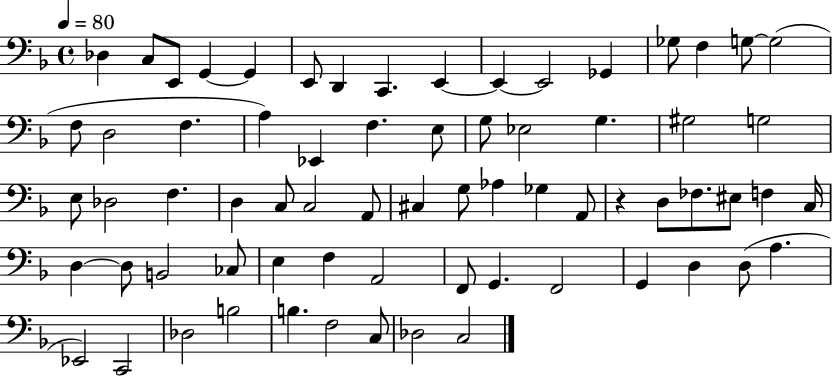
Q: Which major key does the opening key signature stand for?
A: F major